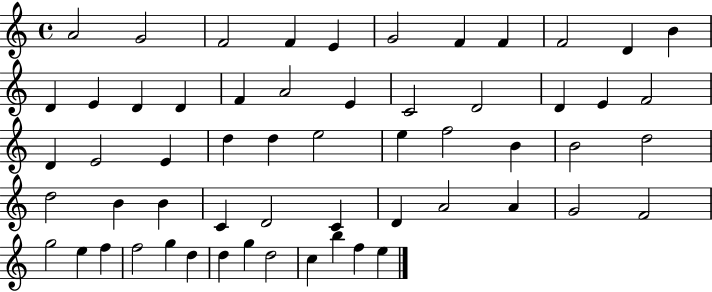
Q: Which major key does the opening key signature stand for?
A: C major